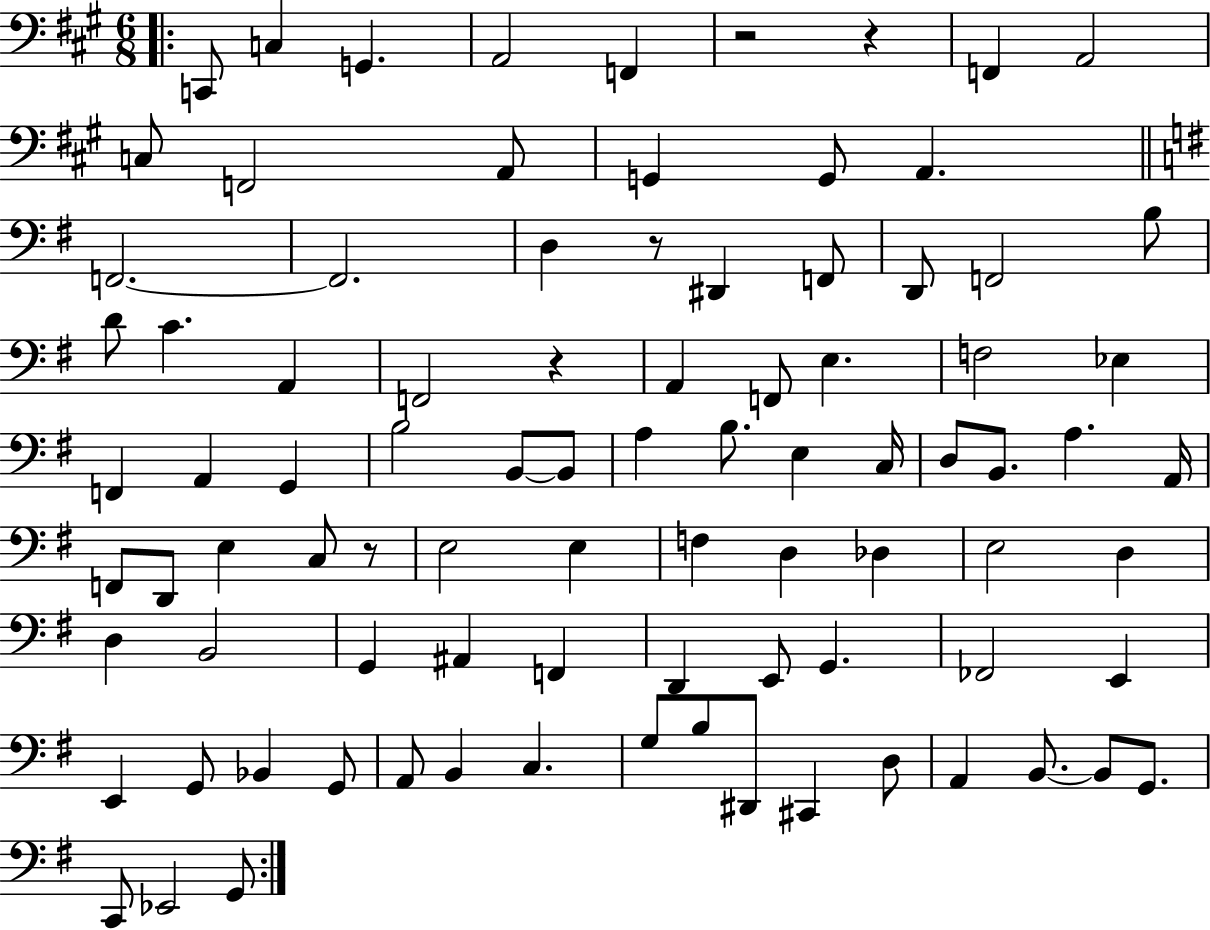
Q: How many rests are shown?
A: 5